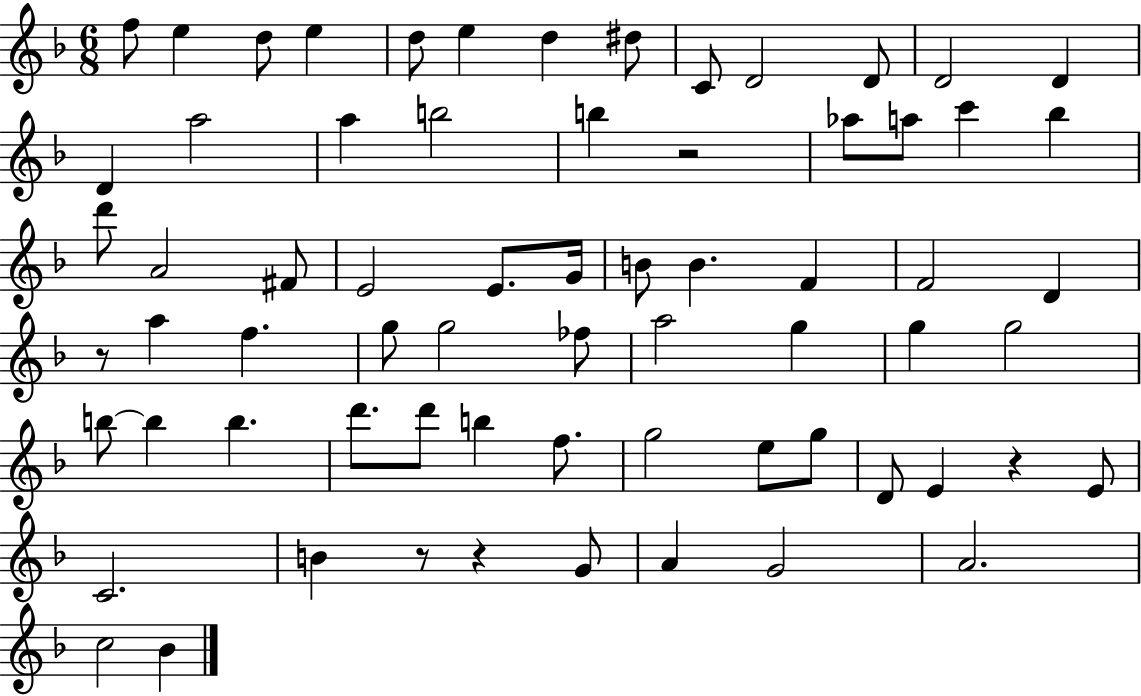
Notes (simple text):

F5/e E5/q D5/e E5/q D5/e E5/q D5/q D#5/e C4/e D4/h D4/e D4/h D4/q D4/q A5/h A5/q B5/h B5/q R/h Ab5/e A5/e C6/q Bb5/q D6/e A4/h F#4/e E4/h E4/e. G4/s B4/e B4/q. F4/q F4/h D4/q R/e A5/q F5/q. G5/e G5/h Fb5/e A5/h G5/q G5/q G5/h B5/e B5/q B5/q. D6/e. D6/e B5/q F5/e. G5/h E5/e G5/e D4/e E4/q R/q E4/e C4/h. B4/q R/e R/q G4/e A4/q G4/h A4/h. C5/h Bb4/q